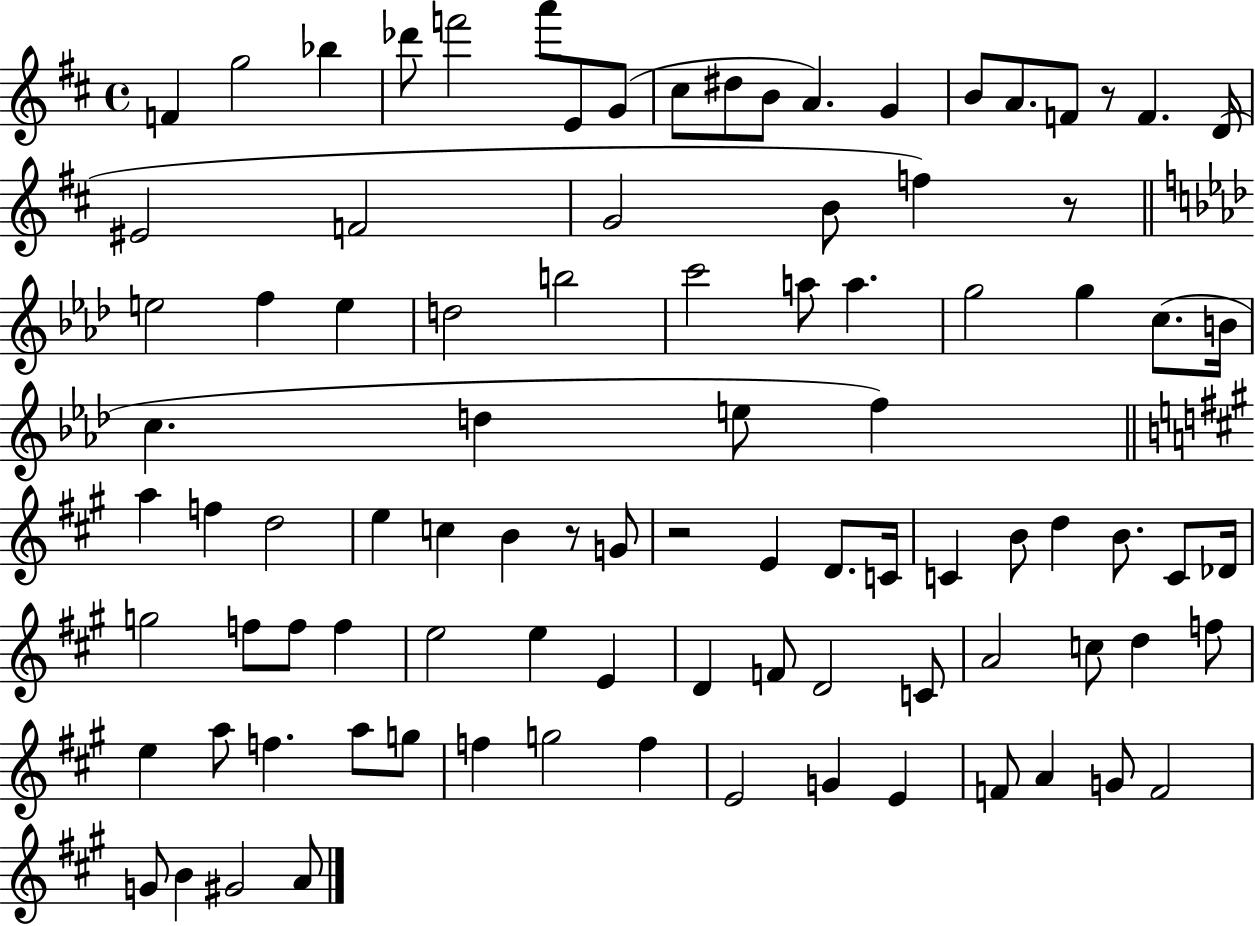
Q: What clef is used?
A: treble